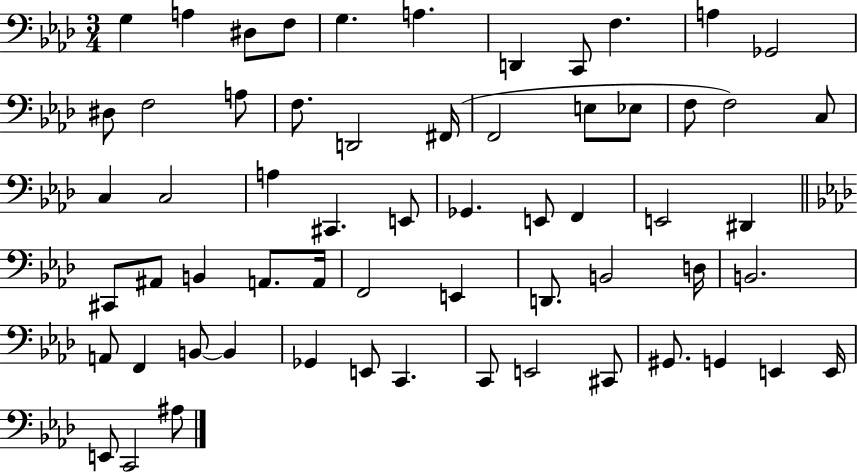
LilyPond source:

{
  \clef bass
  \numericTimeSignature
  \time 3/4
  \key aes \major
  g4 a4 dis8 f8 | g4. a4. | d,4 c,8 f4. | a4 ges,2 | \break dis8 f2 a8 | f8. d,2 fis,16( | f,2 e8 ees8 | f8 f2) c8 | \break c4 c2 | a4 cis,4. e,8 | ges,4. e,8 f,4 | e,2 dis,4 | \break \bar "||" \break \key f \minor cis,8 ais,8 b,4 a,8. a,16 | f,2 e,4 | d,8. b,2 d16 | b,2. | \break a,8 f,4 b,8~ b,4 | ges,4 e,8 c,4. | c,8 e,2 cis,8 | gis,8. g,4 e,4 e,16 | \break e,8 c,2 ais8 | \bar "|."
}